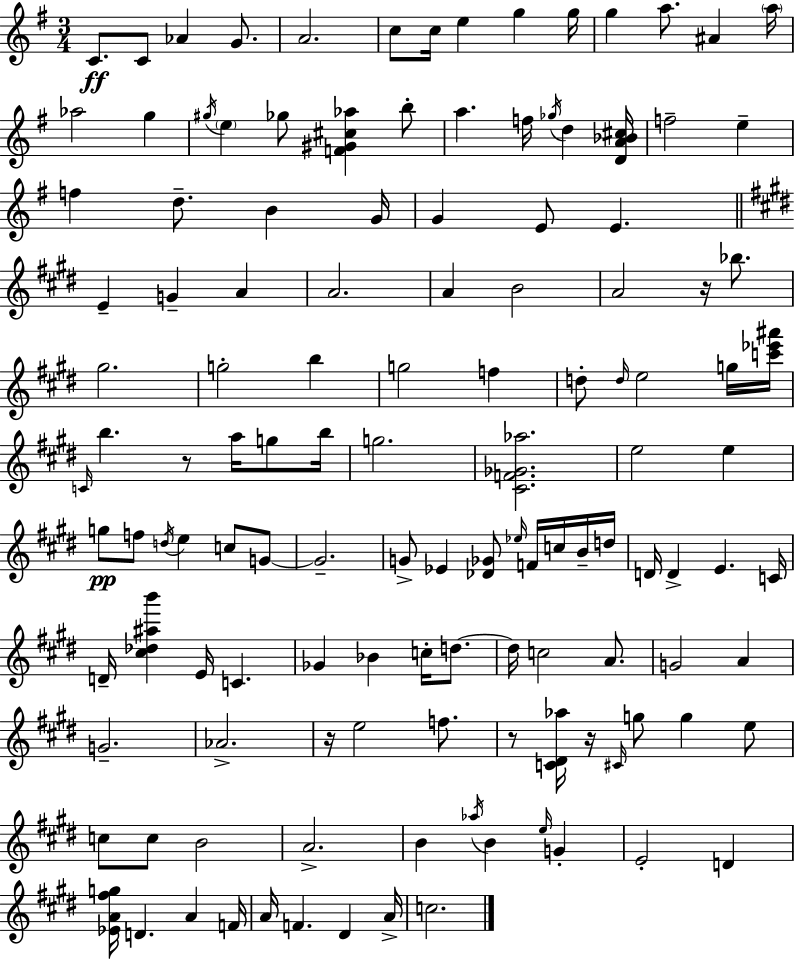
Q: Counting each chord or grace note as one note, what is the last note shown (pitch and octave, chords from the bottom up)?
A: C5